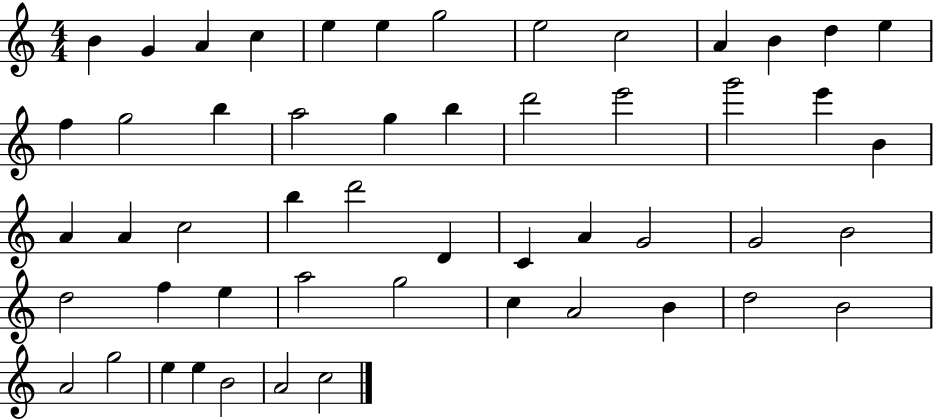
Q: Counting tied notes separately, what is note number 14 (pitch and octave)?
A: F5